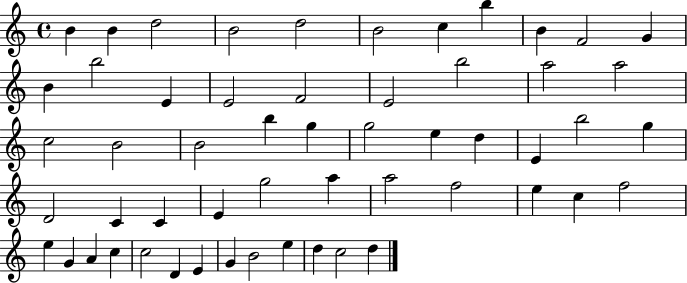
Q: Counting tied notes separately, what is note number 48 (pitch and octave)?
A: D4